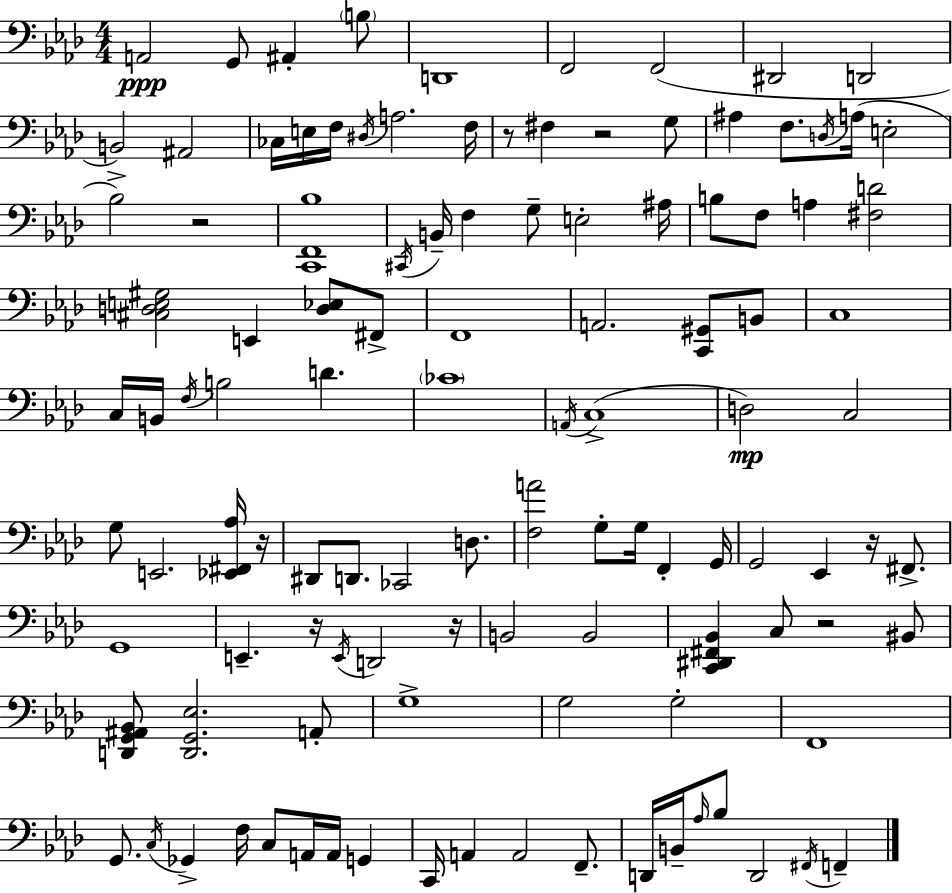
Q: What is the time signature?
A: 4/4